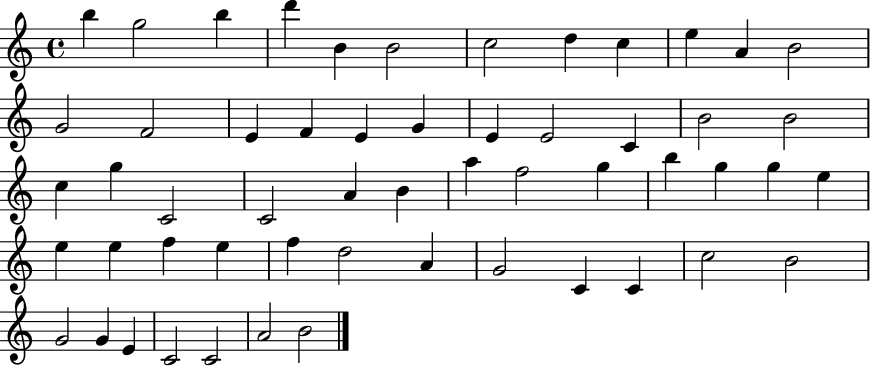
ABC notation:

X:1
T:
M:C
L:1/8
K:C
b2 g4 b2 | d'2 B2 B4 | c4 d2 c2 | e2 A2 B4 |
G4 F4 | E2 F2 E2 G2 | E2 E4 C2 | B4 B4 |
c2 g2 C4 | C4 A2 B2 | a2 f4 g2 | b2 g2 g2 e2 |
e2 e2 f2 e2 | f2 d4 A2 | G4 C2 C2 | c4 B4 |
G4 G2 E2 | C4 C4 | A4 B4 |]